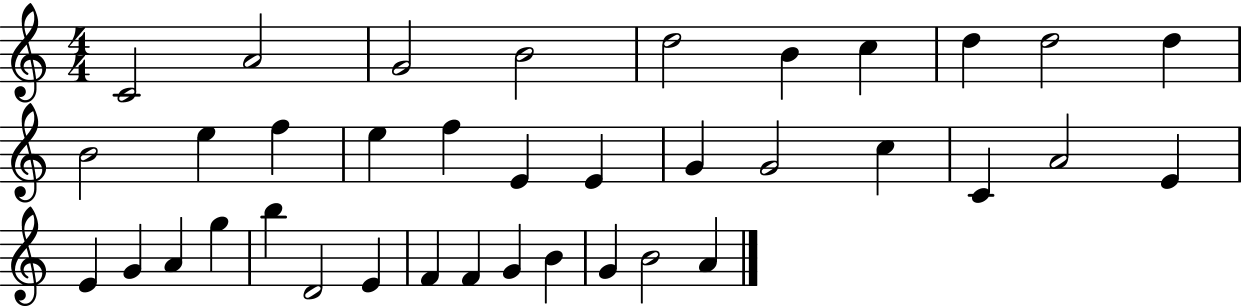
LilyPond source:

{
  \clef treble
  \numericTimeSignature
  \time 4/4
  \key c \major
  c'2 a'2 | g'2 b'2 | d''2 b'4 c''4 | d''4 d''2 d''4 | \break b'2 e''4 f''4 | e''4 f''4 e'4 e'4 | g'4 g'2 c''4 | c'4 a'2 e'4 | \break e'4 g'4 a'4 g''4 | b''4 d'2 e'4 | f'4 f'4 g'4 b'4 | g'4 b'2 a'4 | \break \bar "|."
}